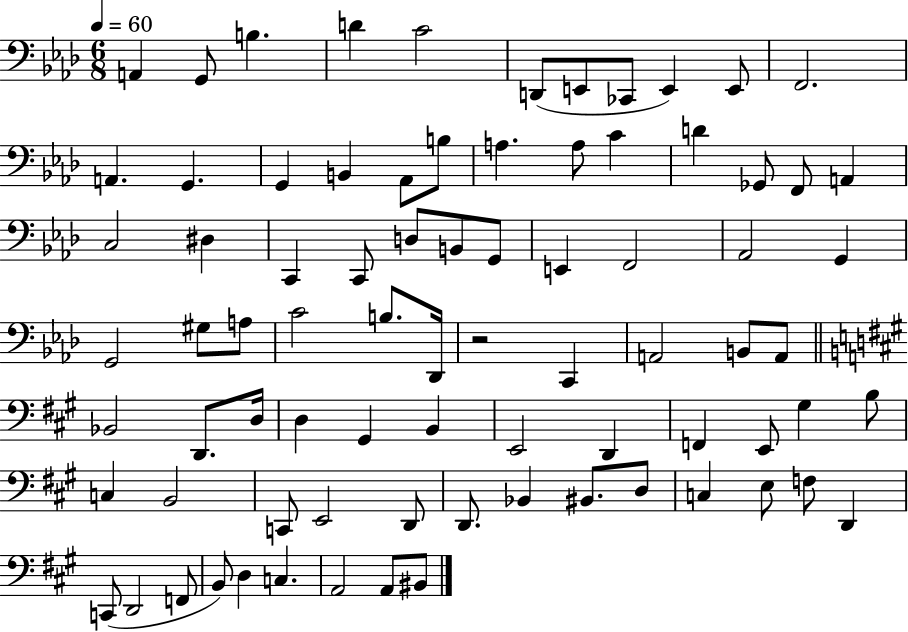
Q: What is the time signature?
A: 6/8